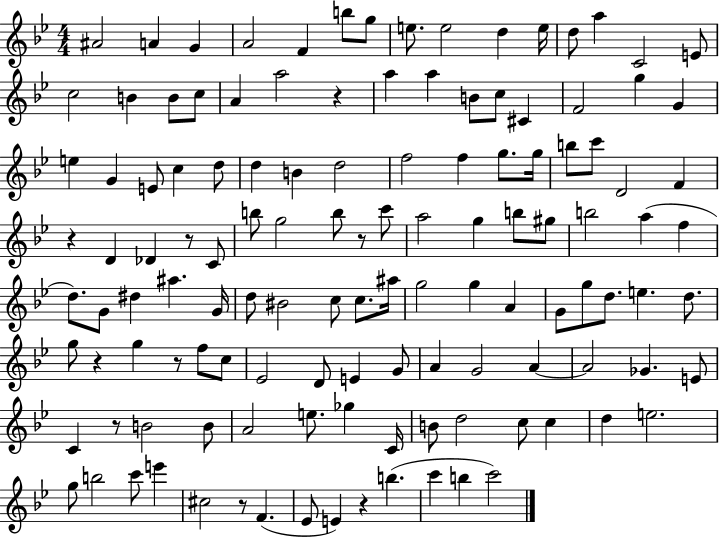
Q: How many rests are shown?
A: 9